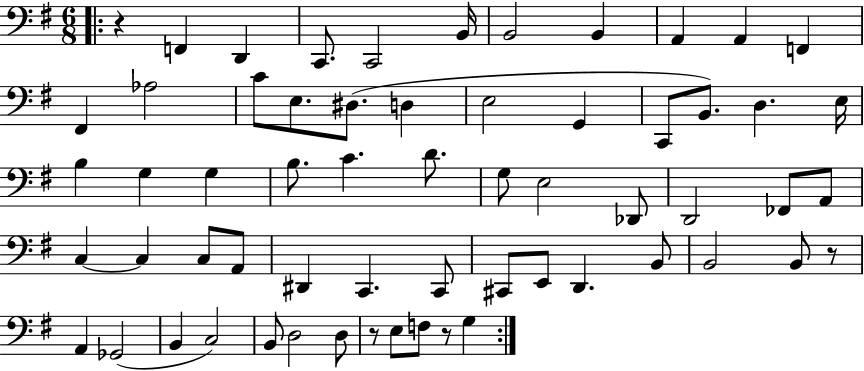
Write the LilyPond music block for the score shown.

{
  \clef bass
  \numericTimeSignature
  \time 6/8
  \key g \major
  \repeat volta 2 { \bar ".|:" r4 f,4 d,4 | c,8. c,2 b,16 | b,2 b,4 | a,4 a,4 f,4 | \break fis,4 aes2 | c'8 e8. dis8.( d4 | e2 g,4 | c,8 b,8.) d4. e16 | \break b4 g4 g4 | b8. c'4. d'8. | g8 e2 des,8 | d,2 fes,8 a,8 | \break c4~ c4 c8 a,8 | dis,4 c,4. c,8 | cis,8 e,8 d,4. b,8 | b,2 b,8 r8 | \break a,4 ges,2( | b,4 c2) | b,8 d2 d8 | r8 e8 f8 r8 g4 | \break }
}